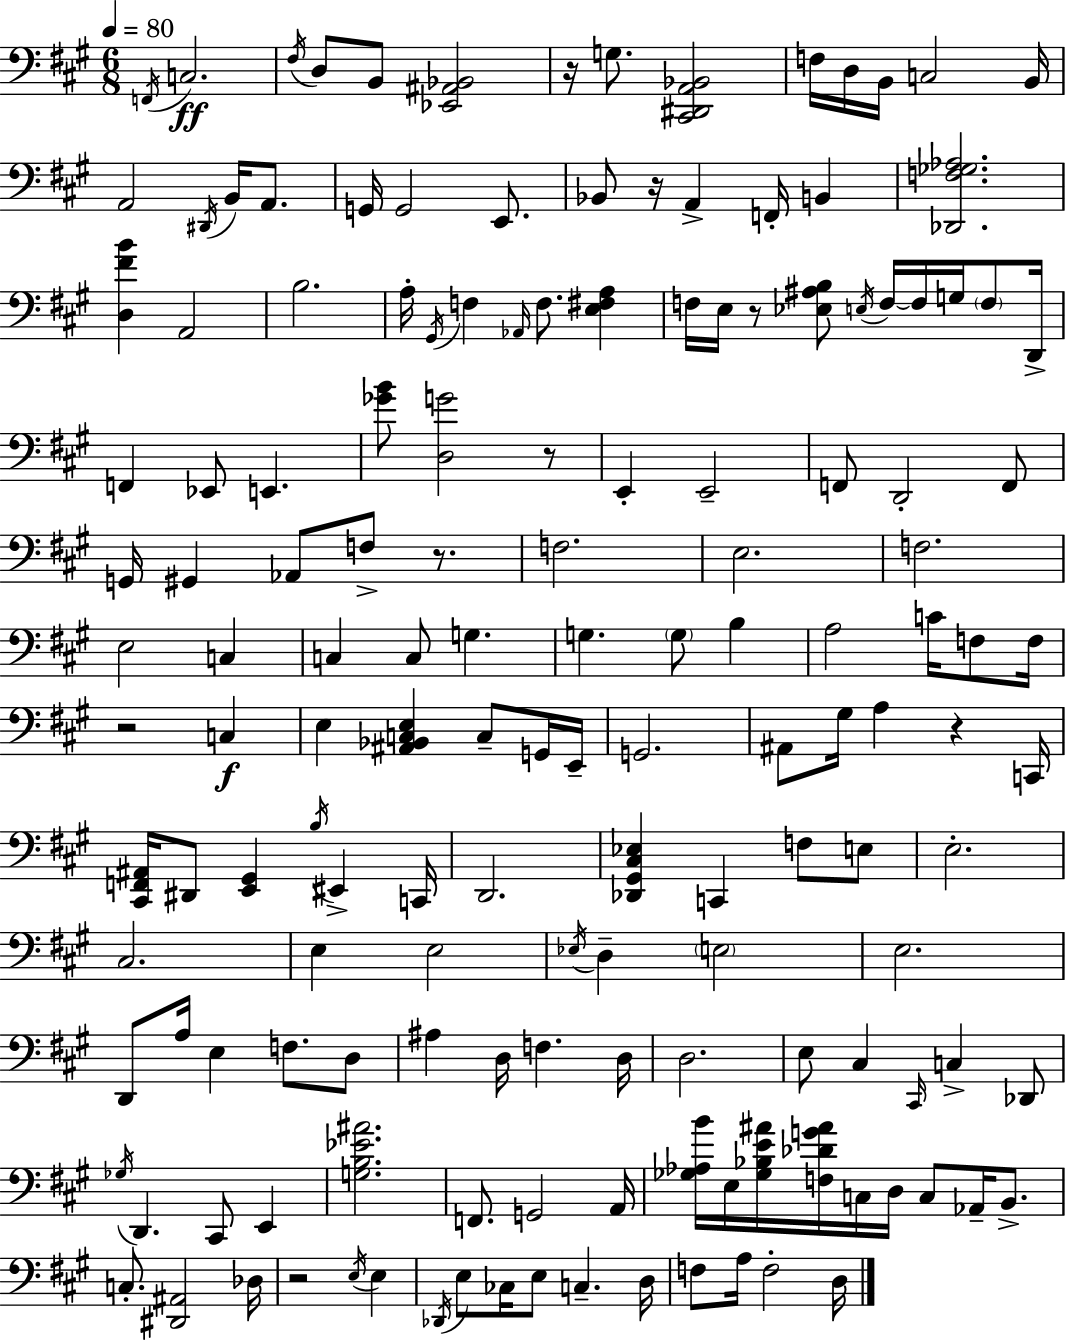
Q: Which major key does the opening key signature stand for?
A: A major